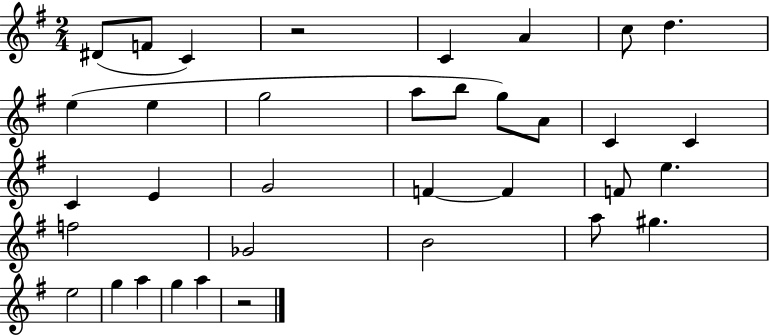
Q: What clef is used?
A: treble